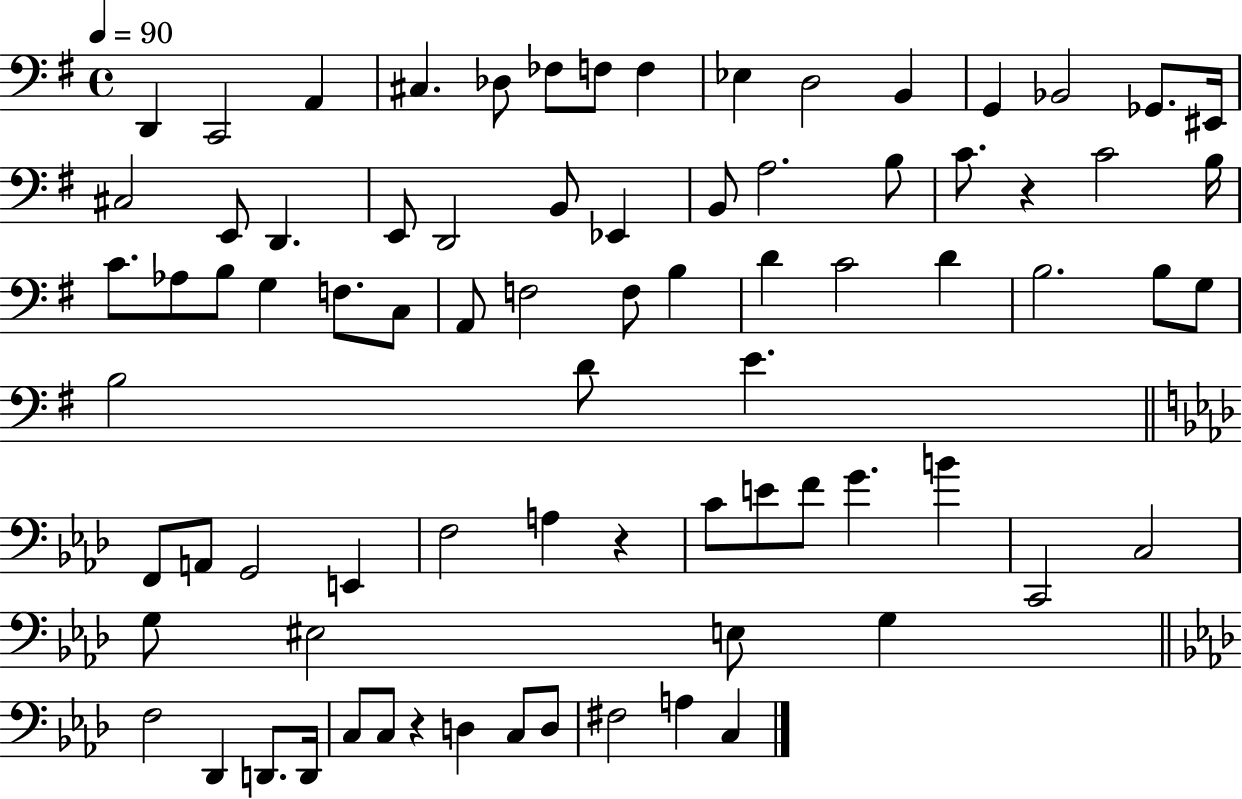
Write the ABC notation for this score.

X:1
T:
M:C
L:1/8
Q:1/4=90
K:G clef=bass
D,,2 C,,4 A,,2 | ^C,3 _D, _F, =F, =F,2 | _E,2 D,4 B,,2 | G,,2 _B,,4 _G,,3/2 ^E,,/2 |
^C,4 E,, D,,3 | E,, D,,4 B,, _E,,2 | B,, A,6 B, | C3/2 z2 C4 B,/2 |
C3/2 _A, B, G,2 =F,3/2 C, | A,, =F,4 =F, B,2 | D2 C4 D2 | B,6 B, G, |
B,4 D E3 ||
K:Ab clef=bass
F,, =A,, G,,4 =E,,2 | F,4 =A,2 z2 | C =E F G3 =B2 | C,,4 C,4 |
G, ^E,4 =E, G,2 ||
K:Ab clef=bass
F,4 D,,2 =D,,3/2 =D,,/2 | C, C, z2 =D,2 C, =D, | ^F,4 =A,2 C,2 |]